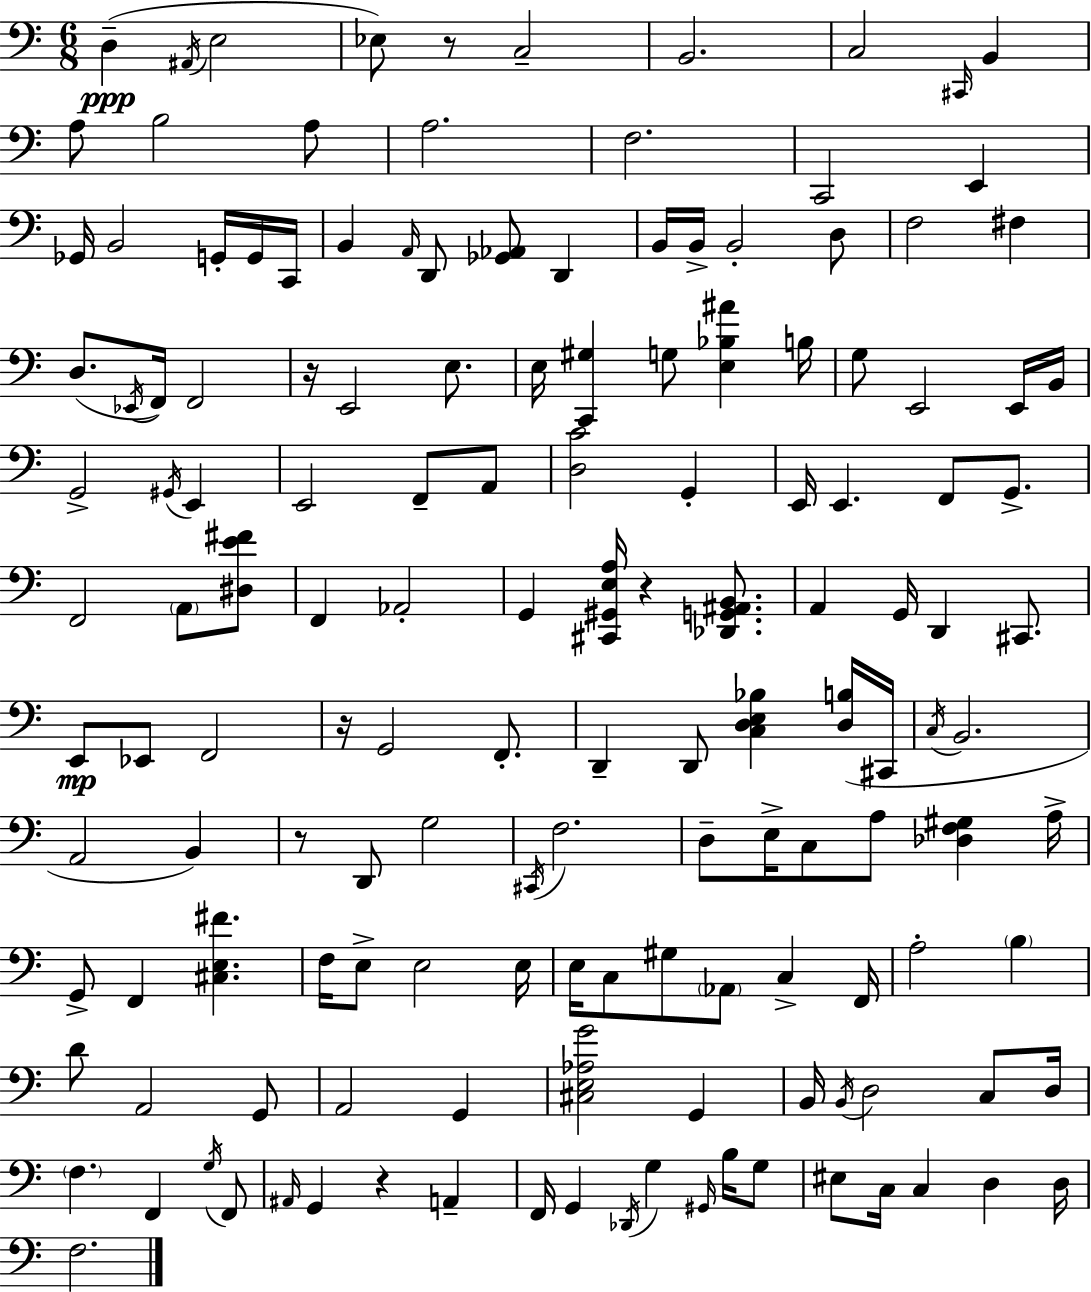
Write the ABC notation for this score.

X:1
T:
M:6/8
L:1/8
K:Am clef=bass
(!ppp!!tenuto!D,2 {/^A,,/2} E,4 | _E,) z !tenuto!C,4 | B,,6 | C,4 {^C,,/2} B,,2 |
A, B,4 A, | A,6 | F,6 | C,,4 E,,2 |
_G,,/2 B,,4 .=G,,/2 =G,,/2 C,,/2 | B,,2 {A,,/2} D,, [_G,,_A,,] D,,2 | B,,/2 !accent!B,,/2 .B,,4 D, | F,4 ^F,2 |
(D,3/2 {/_E,,/2} F,,/2) F,,4 | z/2 E,,4 E,3/2 | E,/2 [C,,^G,]2 =G, [E,_B,^A]2 =B,/2 | G, E,,4 E,,/2 B,,/2 |
!accent!G,,4 {/^G,,/2} E,,2 | E,,4 !tenuto!F,, A,, | [D,C]4 .G,,2 | E,,/2 E,,3 F,, !accent!G,,3/2 |
F,,4 A,, [^D,E^F] | F,,2 ._A,,4 | G,,2 [^C,,^G,,E,A,]/2 z2 [_D,,=G,,^A,,B,,]3/2 | A,,2 G,,/2 D,,2 ^C,,3/2 |
!mp!E,, _E,, F,,4 | z/2 G,,4 .F,,3/2 | !tenuto!D,,2 D,, [C,D,E,_B,]2 ([D,=B,]/2 ^C,,/2 | {/C,/2} B,,6 |
A,,4 B,,2) | z D,, G,4 | {/^C,,/2} F,6 | !tenuto!D, !accent!E,/2 C, A, [_D,F,^G,]2 !accent!A,/2 |
!accent!G,, F,,2 [^C,E,^F]3 | F,/2 !accent!E, E,4 E,/2 | E,/2 C, ^G, _A,, !accent!C,2 F,,/2 | .A,4 B,2 |
D A,,4 G,, | A,,4 G,,2 | [^C,E,_A,G]4 G,,2 | B,,/2 {/B,,/2} D,4 C, D,/2 |
F,3 F,,2 {/G,/2} F,, | {^A,,/2} G,,2 z2 !tenuto!=A,,2 | F,,/2 G,,2 {/_D,,/2} G,2 {^G,,/2} B,/2 =G, | ^E, C,/2 C,2 D,2 D,/2 |
F,6 |]